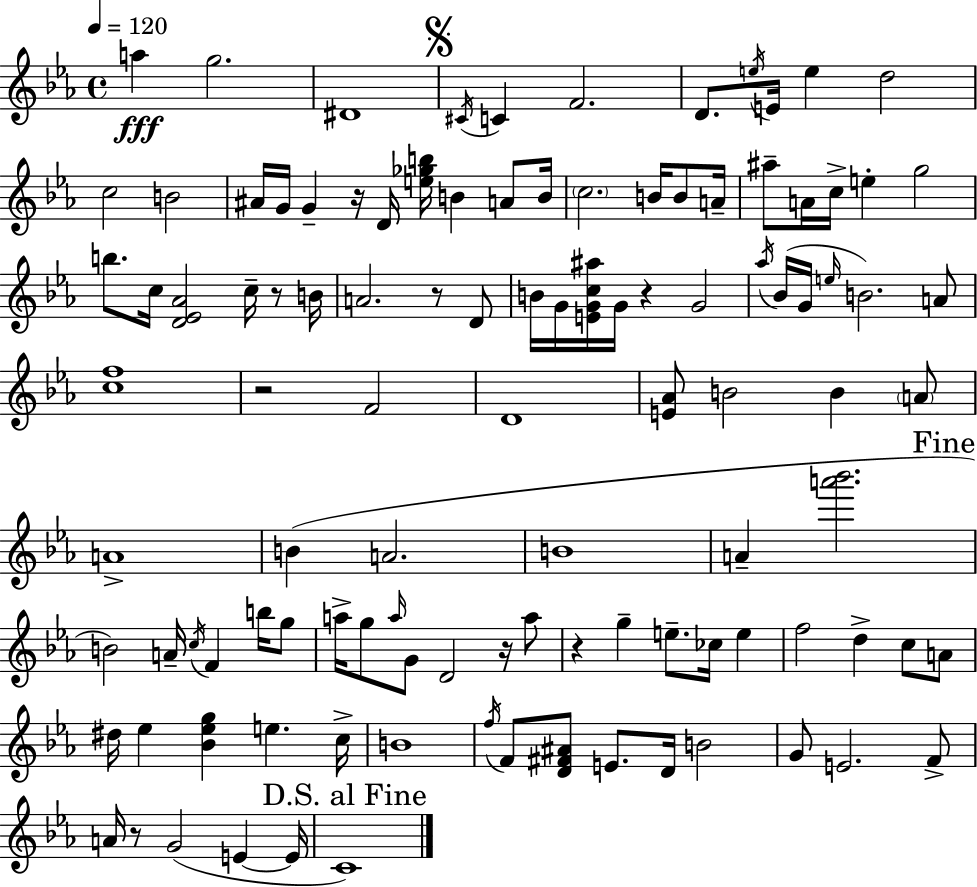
A5/q G5/h. D#4/w {C#4/s} C4/q F4/h. D4/e. {E5/s} E4/s E5/q D5/h C5/h B4/h A#4/s G4/s G4/q R/s D4/s [E5,Gb5,B5]/s B4/q A4/e B4/s C5/h. B4/s B4/e A4/s A#5/e A4/s C5/s E5/q G5/h B5/e. C5/s [D4,Eb4,Ab4]/h C5/s R/e B4/s A4/h. R/e D4/e B4/s G4/s [E4,G4,C5,A#5]/s G4/s R/q G4/h {Ab5/s} Bb4/s G4/s {E5/s} B4/h. A4/e [C5,F5]/w R/h F4/h D4/w [E4,Ab4]/e B4/h B4/q A4/e A4/w B4/q A4/h. B4/w A4/q [A6,Bb6]/h. B4/h A4/s {C5/s} F4/q B5/s G5/e A5/s G5/e {A5/s} G4/e D4/h R/s A5/e R/q G5/q E5/e. Cb5/s E5/q F5/h D5/q C5/e A4/e D#5/s Eb5/q [Bb4,Eb5,G5]/q E5/q. C5/s B4/w {F5/s} F4/e [D4,F#4,A#4]/e E4/e. D4/s B4/h G4/e E4/h. F4/e A4/s R/e G4/h E4/q E4/s C4/w